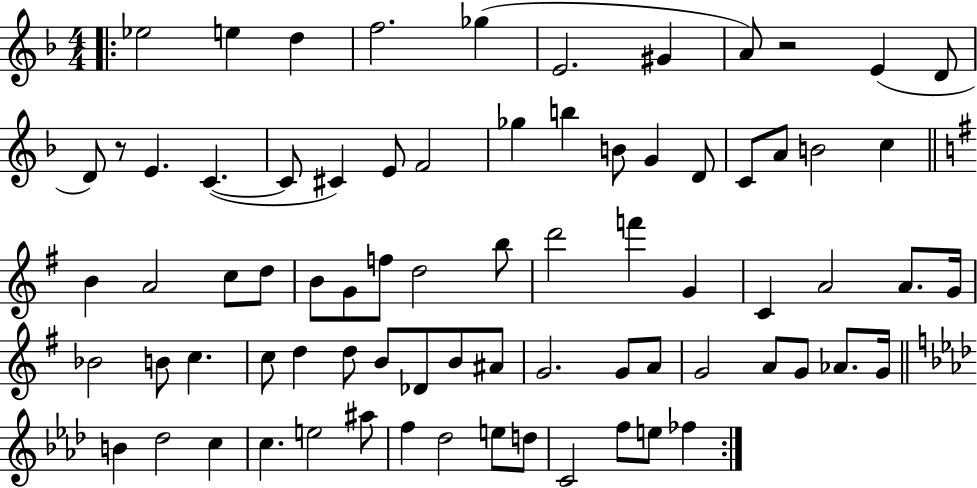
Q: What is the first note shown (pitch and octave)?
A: Eb5